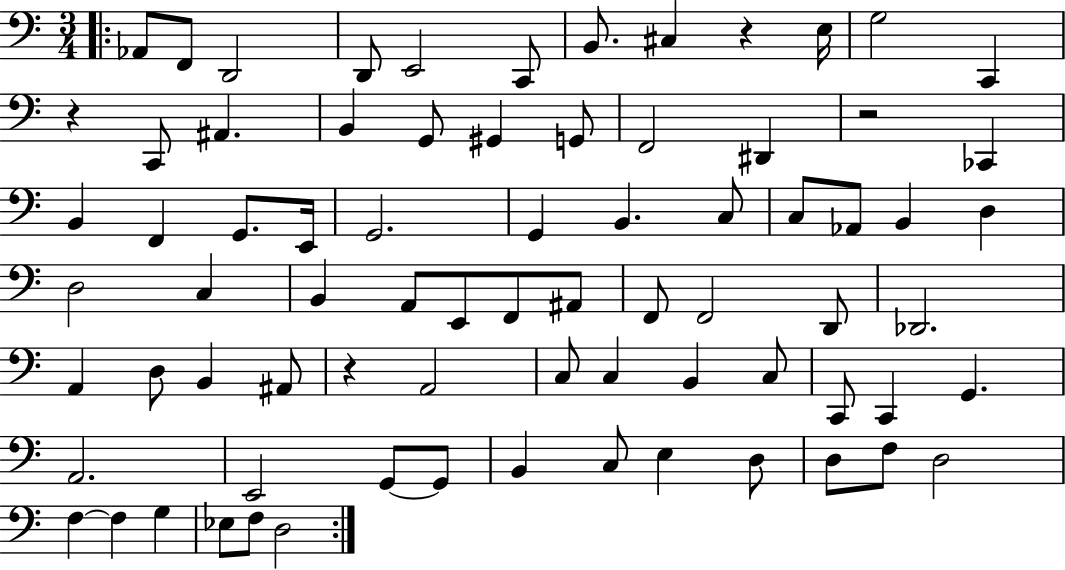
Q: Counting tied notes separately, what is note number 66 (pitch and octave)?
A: D3